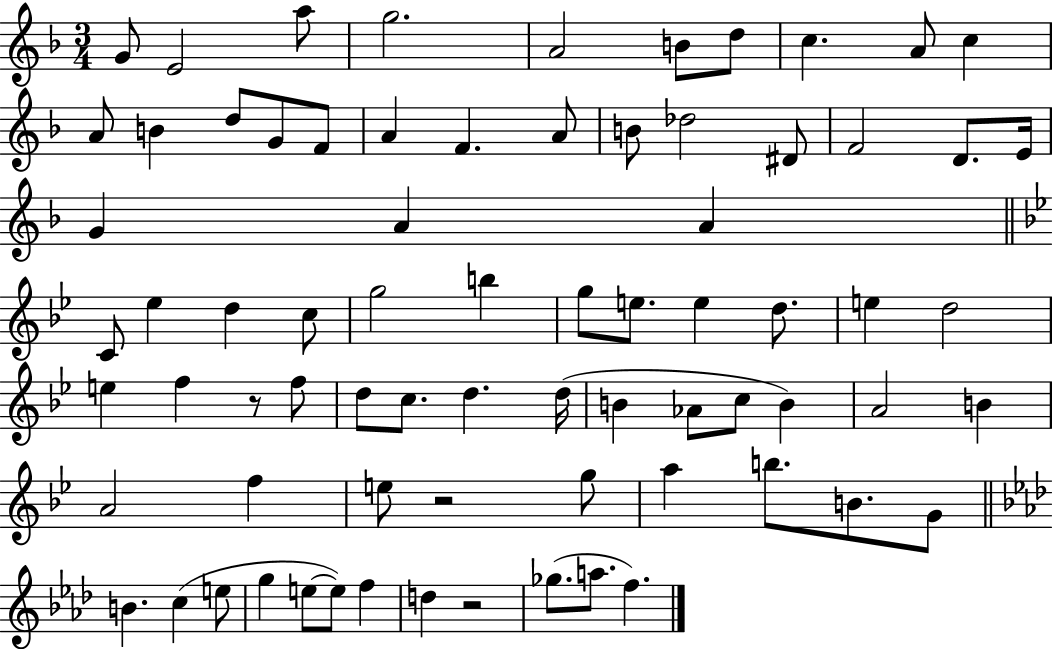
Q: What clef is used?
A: treble